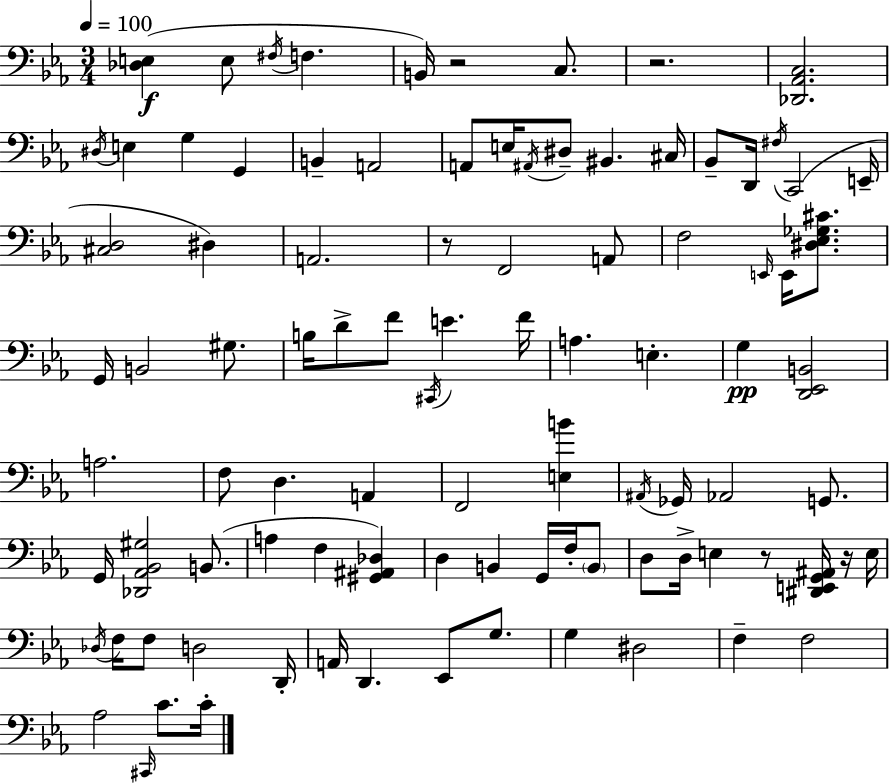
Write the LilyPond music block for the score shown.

{
  \clef bass
  \numericTimeSignature
  \time 3/4
  \key ees \major
  \tempo 4 = 100
  <des e>4(\f e8 \acciaccatura { fis16 } f4. | b,16) r2 c8. | r2. | <des, aes, c>2. | \break \acciaccatura { dis16 } e4 g4 g,4 | b,4-- a,2 | a,8 e16 \acciaccatura { ais,16 } dis8-- bis,4. cis16 | bes,8-- d,16 \acciaccatura { fis16 } c,2( e,16-- | \break <cis d>2 dis4) | a,2. | r8 f,2 a,8 | f2 \grace { e,16 } e,16 <dis ees ges cis'>8. | \break g,16 b,2 gis8. | b16 d'8-> f'8 \acciaccatura { cis,16 } e'4. f'16 | a4. e4.-. | g4\pp <d, ees, b,>2 | \break a2. | f8 d4. a,4 | f,2 <e b'>4 | \acciaccatura { ais,16 } ges,16 aes,2 g,8. | \break g,16 <des, aes, bes, gis>2 b,8.( | a4 f4 <gis, ais, des>4) | d4 b,4 g,16 f16-. \parenthesize b,8 | d8 d16-> e4 r8 <dis, e, g, ais,>16 r16 e16 | \break \acciaccatura { des16 } f16 f8 d2 d,16-. | a,16 d,4. ees,8 g8. | g4 dis2 | f4-- f2 | \break aes2 \grace { cis,16 } c'8. c'16-. | \bar "|."
}